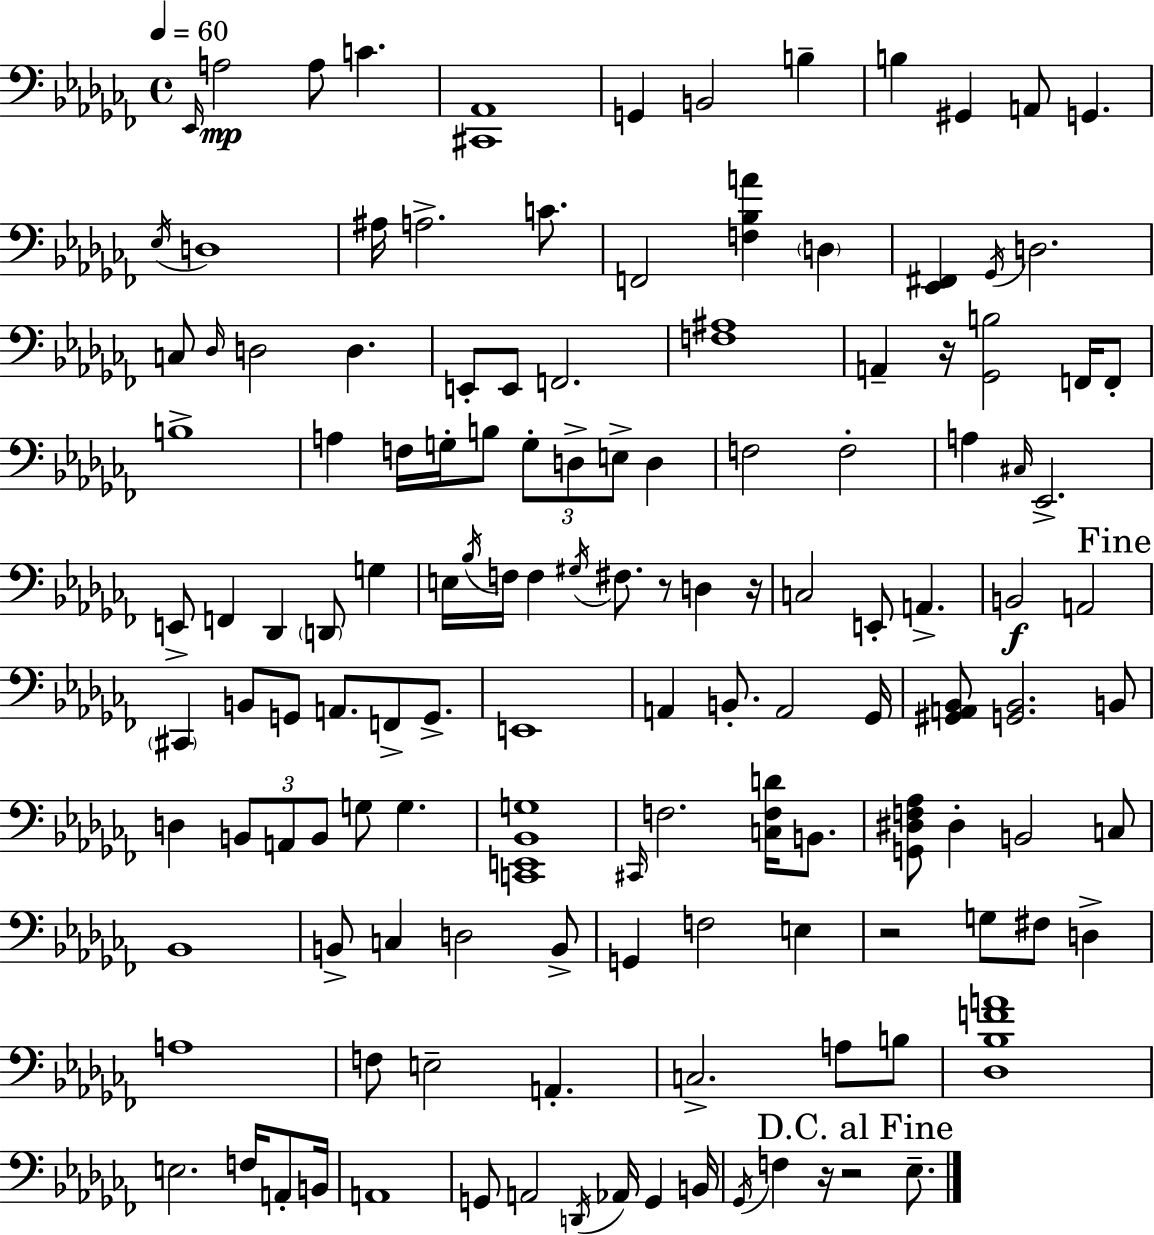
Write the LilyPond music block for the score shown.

{
  \clef bass
  \time 4/4
  \defaultTimeSignature
  \key aes \minor
  \tempo 4 = 60
  \grace { ees,16 }\mp a2 a8 c'4. | <cis, aes,>1 | g,4 b,2 b4-- | b4 gis,4 a,8 g,4. | \break \acciaccatura { ees16 } d1 | ais16 a2.-> c'8. | f,2 <f bes a'>4 \parenthesize d4 | <ees, fis,>4 \acciaccatura { ges,16 } d2. | \break c8 \grace { des16 } d2 d4. | e,8-. e,8 f,2. | <f ais>1 | a,4-- r16 <ges, b>2 f,16 f,8-. | \break b1-> | a4 f16 g16-. b8 \tuplet 3/2 { g8-. d8-> e8-> } d4 | f2 f2-. | a4 \grace { cis16 } ees,2.-> | \break e,8-> f,4 des,4 \parenthesize d,8 g4 | e16 \acciaccatura { bes16 } f16 f4 \acciaccatura { gis16 } fis8. r8 d4 r16 | c2 e,8-. a,4.-> | b,2\f a,2 | \break \once \override Score.RehearsalMark.break-visibility = #begin-of-line-invisible \once \override Score.RehearsalMark.self-alignment-X = #RIGHT \mark "Fine" \parenthesize cis,4 b,8 g,8 a,8. f,8-> g,8.-> | e,1 | a,4 b,8.-. a,2 ges,16 | <gis, a, bes,>8 <g, bes,>2. b,8 | \break d4 \tuplet 3/2 { b,8 a,8 b,8 } g8 g4. | <c, e, bes, g>1 | \grace { cis,16 } f2. <c f d'>16 b,8. | <g, dis f aes>8 dis4-. b,2 c8 | \break bes,1 | b,8-> c4 d2 b,8-> | g,4 f2 e4 | r2 g8 fis8 d4-> | \break a1 | f8 e2-- a,4.-. | c2.-> a8 b8 | <des bes f' a'>1 | \break e2. f16 a,8-. b,16 | a,1 | g,8 a,2 \acciaccatura { d,16 } aes,16 g,4 b,16 | \acciaccatura { ges,16 } f4 r16 r2 ees8.-- | \break \once \override Score.RehearsalMark.break-visibility = #begin-of-line-invisible \once \override Score.RehearsalMark.self-alignment-X = #RIGHT \mark "D.C. al Fine" \bar "|."
}